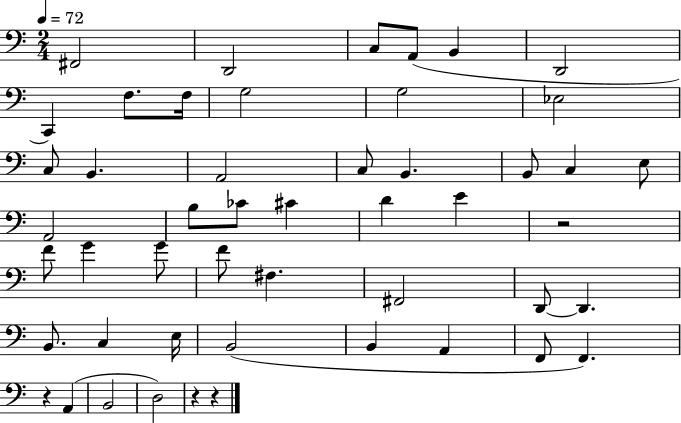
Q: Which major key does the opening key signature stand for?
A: C major